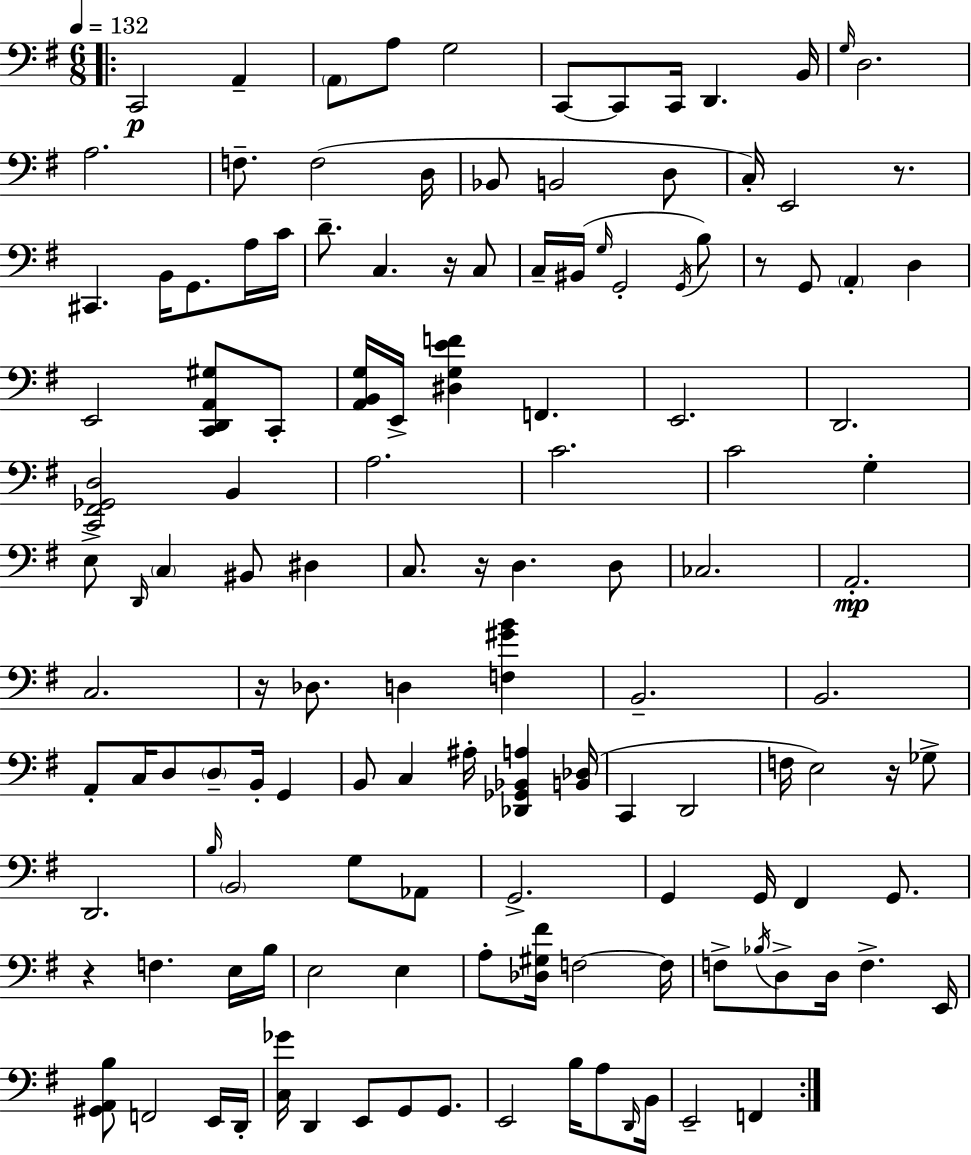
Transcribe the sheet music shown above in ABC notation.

X:1
T:
M:6/8
L:1/8
Q:1/4=132
K:G clef=bass
|: !p!C,,4 !tenuto!A,,2 | A,, A, G,4 | C,,- C,, C,,/2 D,,3 B,,/2 | {G,/2} D,6 |
A,6 | !tenuto!=F,3/2 (=F,4 D,/2 | _B,, =B,,4 D, | .C,/2) E,,4 z3/2 |
^C,,3 B,,/2 G,,3/2 A,/2 =C/2 | !tenuto!D3/2 C,3 z/2 C, | !tenuto!C,/2 (^B,,/2 {G,/2} .G,,4 {/G,,/2} =B,) | z G,, .A,,2 D,2 |
E,,4 [C,,D,,A,,^G,] .C,, | [A,,B,,G,]/2 !accent!E,,/2 [^D,G,E=F]2 =F,,3 | E,,6 | D,,6 |
[C,,F,,_G,,D,]4 B,,2 | A,6 | C6 | C4 .G,2 |
!accent!E, {D,,/2} C,2 ^B,, ^D,2 | C,3/2 z/2 D,3 D, | _C,6 | !mp!.A,,6 |
C,6 | z/2 _D,3/2 =D,2 [=F,^GB]2 | !tenuto!B,,6 | B,,6 |
.A,, C,/2 D, !tenuto!D, .B,,/2 G,,2 | B,, C,2 .^A,/2 [_D,,_G,,_B,,=A,]2 ([=B,,_D,]/2 | C,,2 D,,4 | =F,/2 E,4) z/2 !accent!_G, |
D,,6 | {B,/2} B,,4 G, _A,, | !accent!G,,6 | G,,2 G,,/2 F,,2 G,,3/2 |
z2 =F,3 E,/2 B,/2 | E,4 E,2 | .A, [_D,^G,F]/2 =F,4- =F,/2 | !accent!=F, {/_B,/2} !accent!D, D,/2 !accent!=F,3 E,,/2 |
[^G,,A,,B,] =F,,4 E,,/2 .D,,/2 | [C,_G]/2 D,,2 E,, =G,, =G,,3/2 | E,,4 B,/2 A, {D,,/2} B,,/2 | !tenuto!E,,4 =F,,2 :|